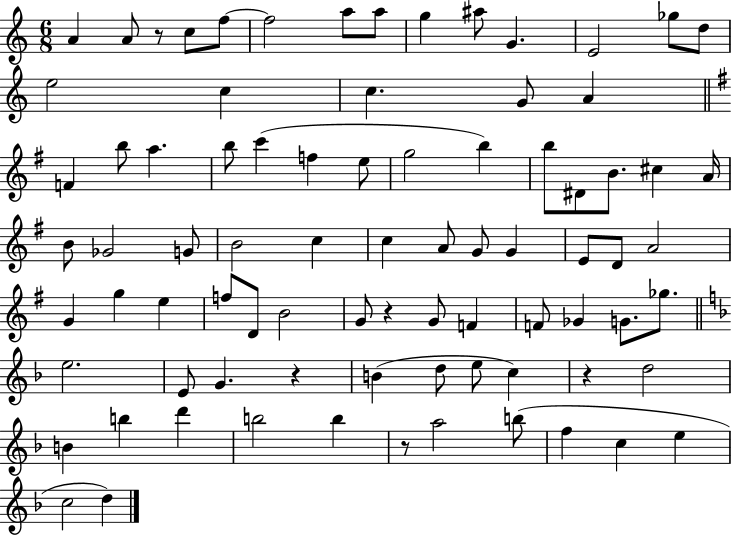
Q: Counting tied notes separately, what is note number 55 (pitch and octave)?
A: Gb4